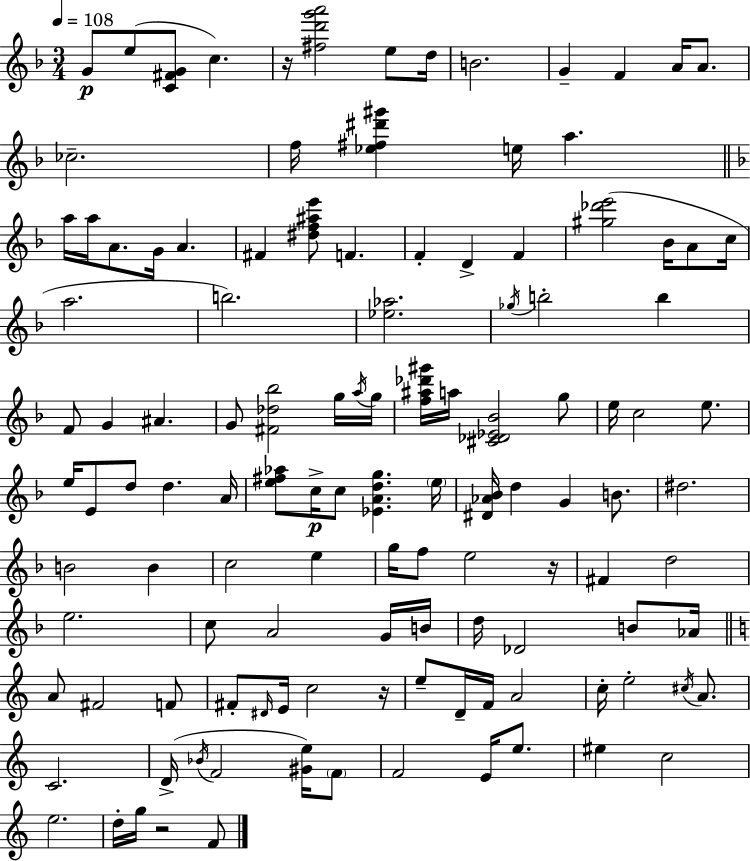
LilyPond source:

{
  \clef treble
  \numericTimeSignature
  \time 3/4
  \key f \major
  \tempo 4 = 108
  g'8\p e''8( <c' fis' g'>8 c''4.) | r16 <fis'' d''' g''' a'''>2 e''8 d''16 | b'2. | g'4-- f'4 a'16 a'8. | \break ces''2.-- | f''16 <ees'' fis'' dis''' gis'''>4 e''16 a''4. | \bar "||" \break \key f \major a''16 a''16 a'8. g'16 a'4. | fis'4 <dis'' f'' ais'' e'''>8 f'4. | f'4-. d'4-> f'4 | <gis'' des''' e'''>2( bes'16 a'8 c''16 | \break a''2. | b''2.) | <ees'' aes''>2. | \acciaccatura { ges''16 } b''2-. b''4 | \break f'8 g'4 ais'4. | g'8 <fis' des'' bes''>2 g''16 \acciaccatura { a''16 } g''16 | <f'' ais'' des''' gis'''>16 a''16 <cis' des' ees' bes'>2 g''8 | e''16 c''2 e''8. | \break e''16 e'8 d''8 d''4. a'16 | <e'' fis'' aes''>8 c''16->\p c''8 <ees' a' d'' g''>4. \parenthesize e''16 | <dis' aes' bes'>16 d''4 g'4 b'8. | dis''2. | \break b'2 b'4 | c''2 e''4 | g''16 f''8 e''2 r16 | fis'4 d''2 | \break e''2. | c''8 a'2 g'16 b'16 | d''16 des'2 b'8 aes'16 | \bar "||" \break \key a \minor a'8 fis'2 f'8 | fis'8-. \grace { dis'16 } e'16 c''2 r16 | e''8-- d'16-- f'16 a'2 | c''16-. e''2-. \acciaccatura { cis''16 } a'8. | \break c'2. | d'16->( \acciaccatura { bes'16 } f'2 <gis' e''>16) \parenthesize f'8 | f'2 e'16 e''8. | eis''4 c''2 | \break e''2. | d''16-. g''16 r2 f'8 | \bar "|."
}